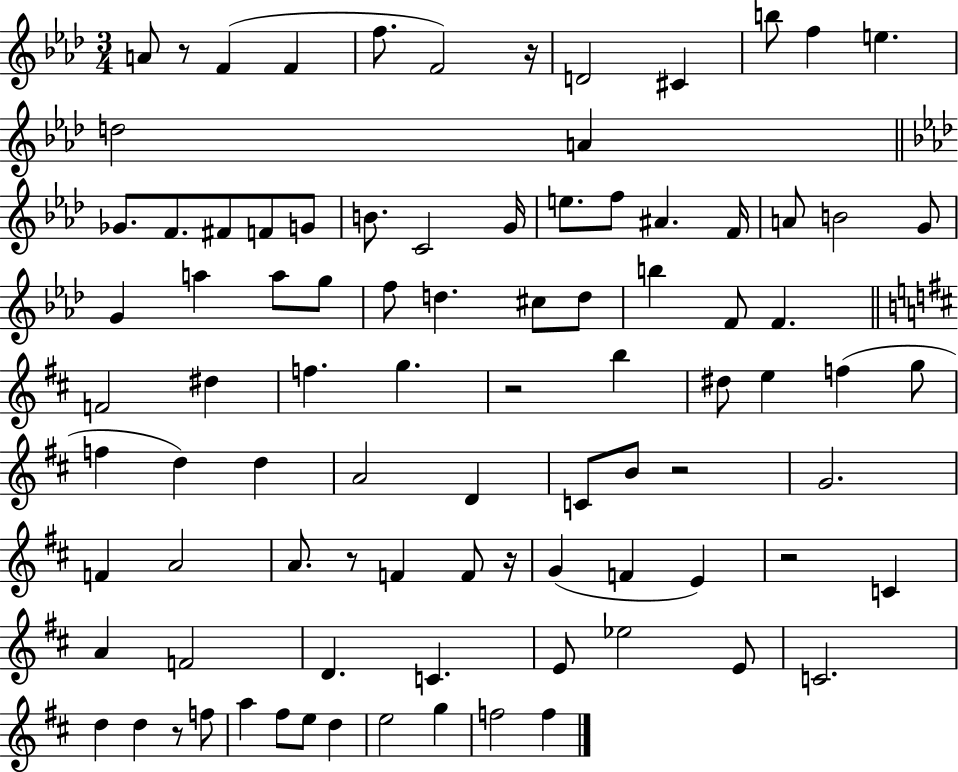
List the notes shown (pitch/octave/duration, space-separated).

A4/e R/e F4/q F4/q F5/e. F4/h R/s D4/h C#4/q B5/e F5/q E5/q. D5/h A4/q Gb4/e. F4/e. F#4/e F4/e G4/e B4/e. C4/h G4/s E5/e. F5/e A#4/q. F4/s A4/e B4/h G4/e G4/q A5/q A5/e G5/e F5/e D5/q. C#5/e D5/e B5/q F4/e F4/q. F4/h D#5/q F5/q. G5/q. R/h B5/q D#5/e E5/q F5/q G5/e F5/q D5/q D5/q A4/h D4/q C4/e B4/e R/h G4/h. F4/q A4/h A4/e. R/e F4/q F4/e R/s G4/q F4/q E4/q R/h C4/q A4/q F4/h D4/q. C4/q. E4/e Eb5/h E4/e C4/h. D5/q D5/q R/e F5/e A5/q F#5/e E5/e D5/q E5/h G5/q F5/h F5/q